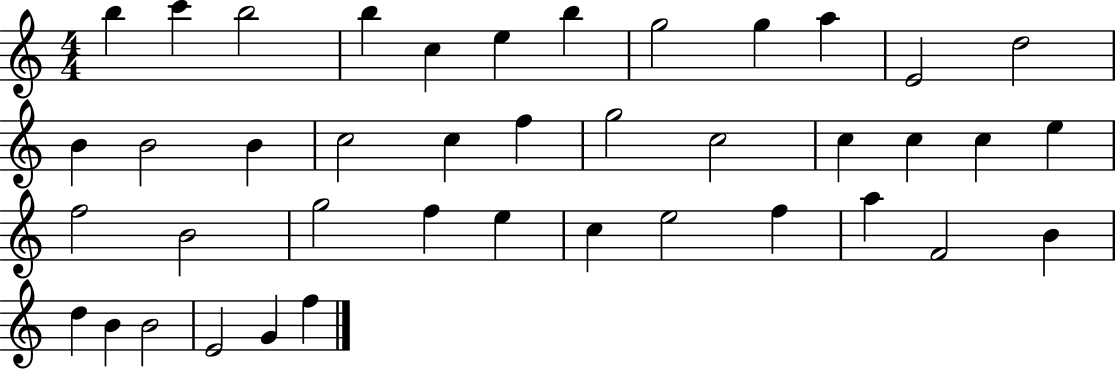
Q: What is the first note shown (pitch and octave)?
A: B5